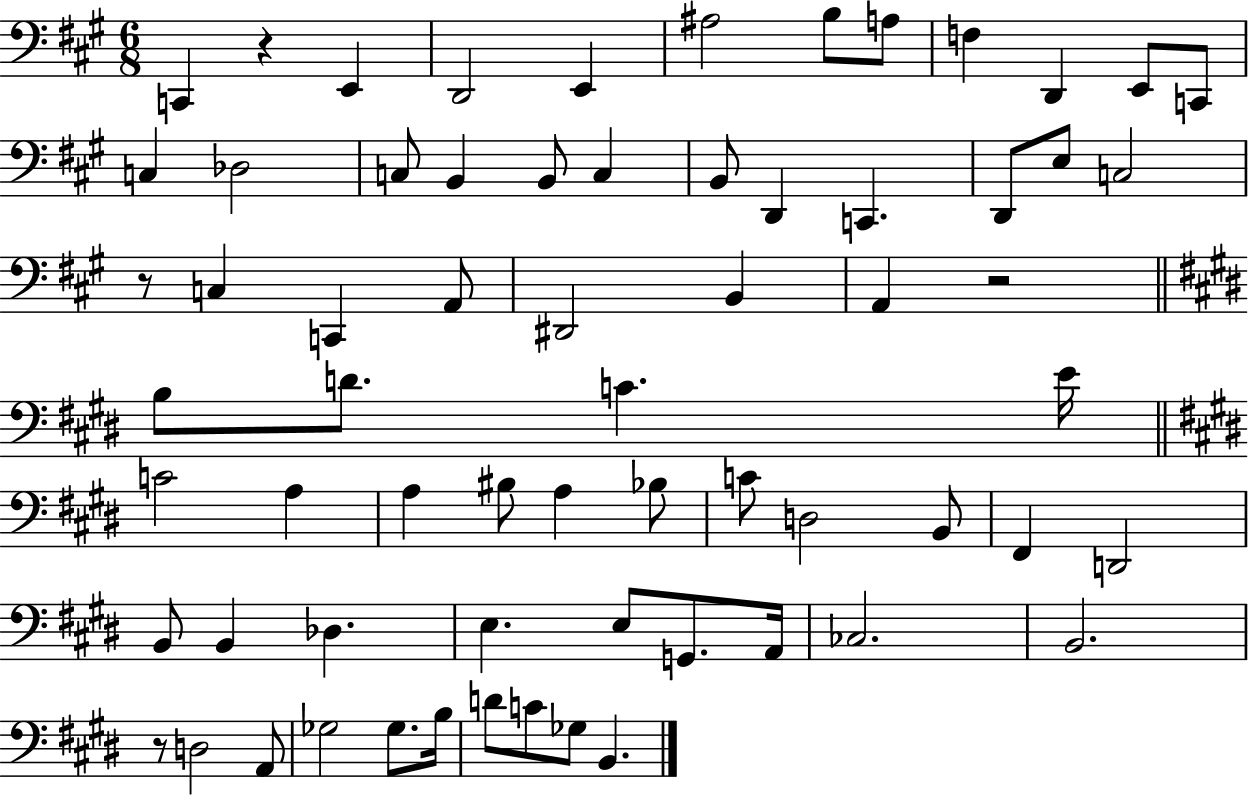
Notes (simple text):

C2/q R/q E2/q D2/h E2/q A#3/h B3/e A3/e F3/q D2/q E2/e C2/e C3/q Db3/h C3/e B2/q B2/e C3/q B2/e D2/q C2/q. D2/e E3/e C3/h R/e C3/q C2/q A2/e D#2/h B2/q A2/q R/h B3/e D4/e. C4/q. E4/s C4/h A3/q A3/q B#3/e A3/q Bb3/e C4/e D3/h B2/e F#2/q D2/h B2/e B2/q Db3/q. E3/q. E3/e G2/e. A2/s Cb3/h. B2/h. R/e D3/h A2/e Gb3/h Gb3/e. B3/s D4/e C4/e Gb3/e B2/q.